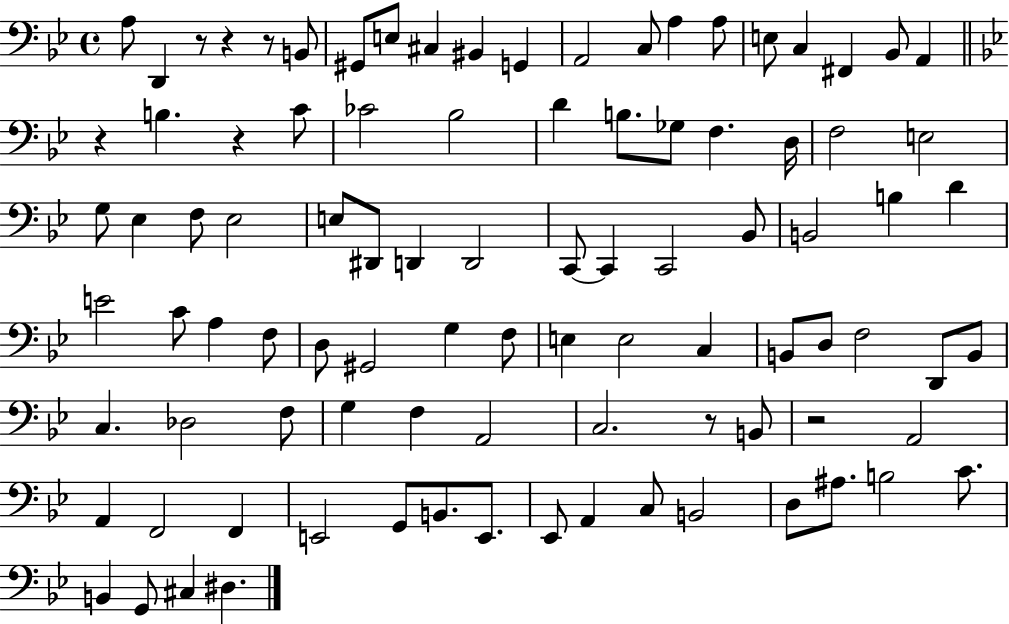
X:1
T:
M:C
L:1/8
K:Bb clef=bass
A, D,,2 z z2 z =B,, | ^G,, =E, ^C,2 ^B,,2 =G,,2 | A,,4 C, A,2 A, | =E, C,2 ^F,,2 B,, A,,2 ||
K:Bb clef=bass
z2 =B,3 z2 C | _C4 B,4 | D2 =B,3/2 _G, F,3 D,/2 | F,4 =E,4 |
G, E,2 F, E,4 | =E, ^D,, =D,,2 =D,,4 | C,,- C,,2 C,,4 B,, | =B,,4 =B,2 D2 |
=E4 C A,2 F, | D, ^G,,4 =G,2 F, | =E,2 =E,4 C,2 | =B,, D, F,4 D,, =B,, |
C,3 _D,4 F, | G,2 F,2 A,,4 | C,6 z =B,, | z4 A,,4 |
A,,2 F,,4 F,,2 | =E,,4 G,, =B,,3/2 =E,,3/2 | E,, A,,2 C, =B,,4 | D, ^A,3/2 =B,4 C3/2 |
=B,,2 G,, ^C,2 ^D,3 |]